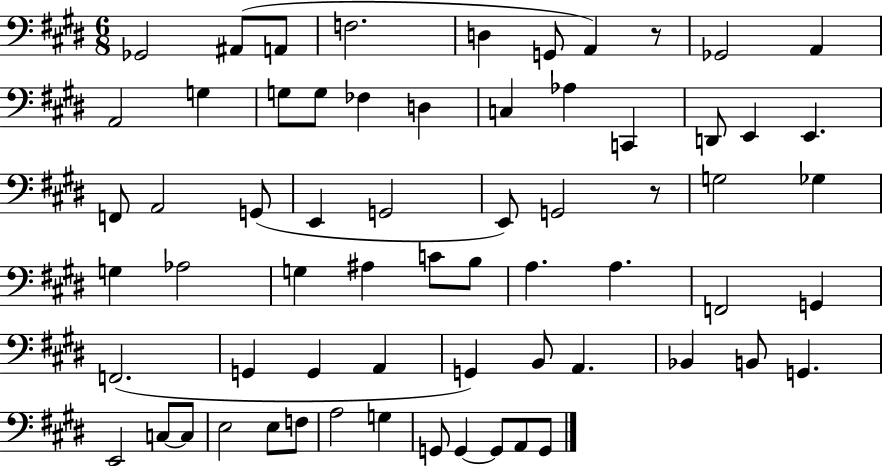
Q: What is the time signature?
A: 6/8